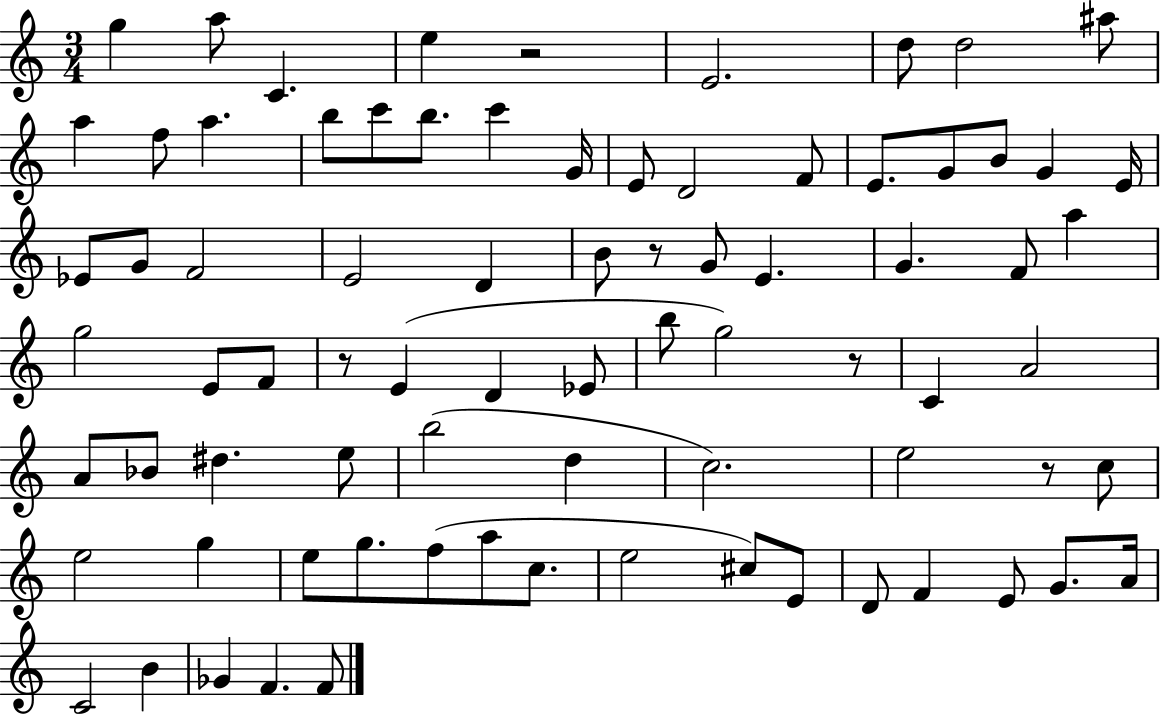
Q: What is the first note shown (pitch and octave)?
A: G5